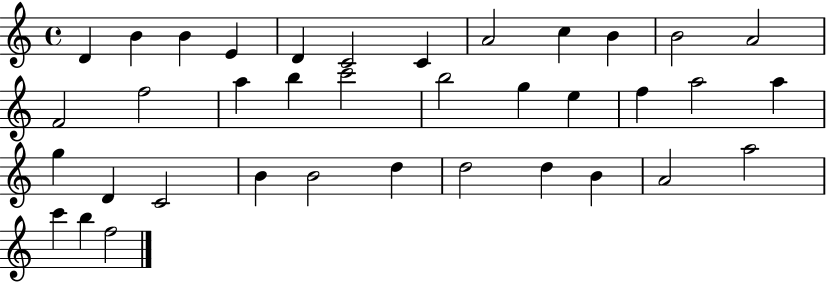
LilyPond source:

{
  \clef treble
  \time 4/4
  \defaultTimeSignature
  \key c \major
  d'4 b'4 b'4 e'4 | d'4 c'2 c'4 | a'2 c''4 b'4 | b'2 a'2 | \break f'2 f''2 | a''4 b''4 c'''2 | b''2 g''4 e''4 | f''4 a''2 a''4 | \break g''4 d'4 c'2 | b'4 b'2 d''4 | d''2 d''4 b'4 | a'2 a''2 | \break c'''4 b''4 f''2 | \bar "|."
}